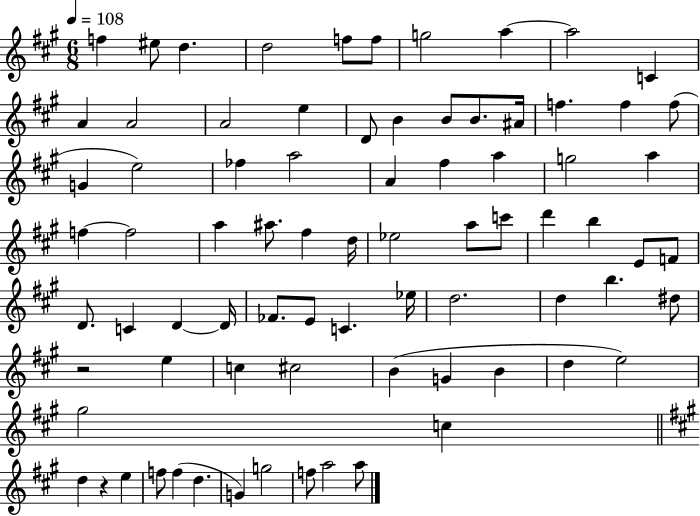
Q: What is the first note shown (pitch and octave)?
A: F5